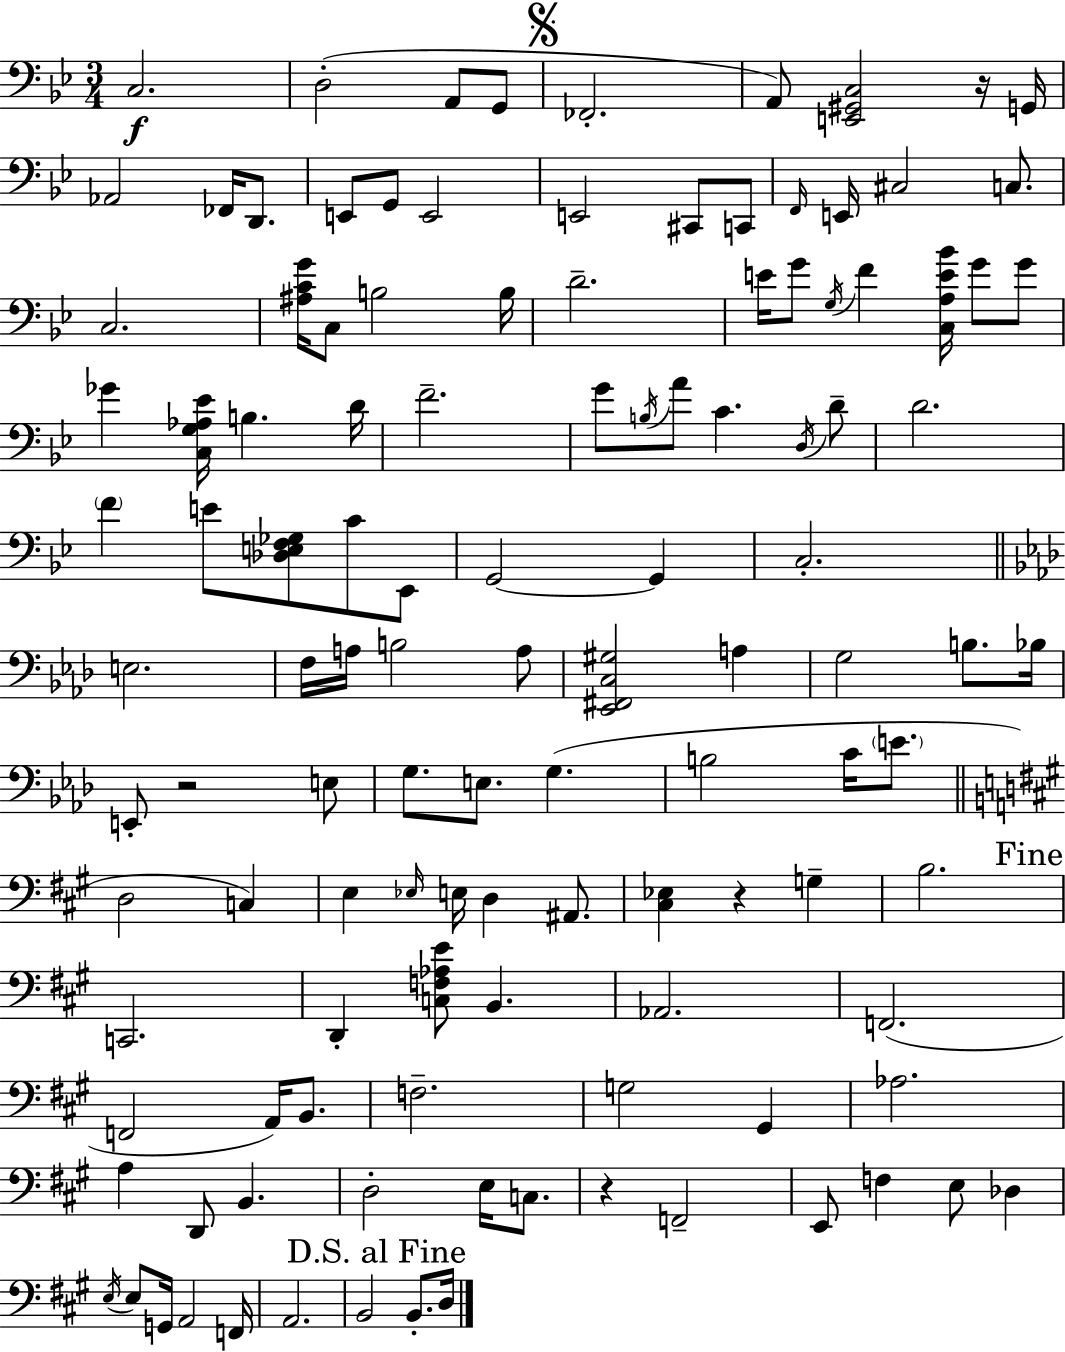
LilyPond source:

{
  \clef bass
  \numericTimeSignature
  \time 3/4
  \key bes \major
  c2.\f | d2-.( a,8 g,8 | \mark \markup { \musicglyph "scripts.segno" } fes,2.-. | a,8) <e, gis, c>2 r16 g,16 | \break aes,2 fes,16 d,8. | e,8 g,8 e,2 | e,2 cis,8 c,8 | \grace { f,16 } e,16 cis2 c8. | \break c2. | <ais c' g'>16 c8 b2 b16 | d'2.-- | e'16 g'8 \acciaccatura { g16 } f'4 <c a e' bes'>16 g'8 g'8 | \break ges'4 <c g aes ees'>16 b4. d'16 | f'2.-- | g'8 \acciaccatura { b16 } a'8 c'4. \acciaccatura { d16 } d'8-- | d'2. | \break \parenthesize f'4 e'8 <des e f ges>8 c'8 ees,8 | g,2~ g,4 | c2.-. | \bar "||" \break \key aes \major e2. | f16 a16 b2 a8 | <ees, fis, c gis>2 a4 | g2 b8. bes16 | \break e,8-. r2 e8 | g8. e8. g4.( | b2 c'16 \parenthesize e'8. | \bar "||" \break \key a \major d2 c4) | e4 \grace { ees16 } e16 d4 ais,8. | <cis ees>4 r4 g4-- | b2. | \break \once \override Score.RehearsalMark.break-visibility = #begin-of-line-invisible \once \override Score.RehearsalMark.self-alignment-X = #RIGHT \mark "Fine" c,2. | d,4-. <c f aes e'>8 b,4. | aes,2. | f,2.( | \break f,2 a,16) b,8. | f2.-- | g2 gis,4 | aes2. | \break a4 d,8 b,4. | d2-. e16 c8. | r4 f,2-- | e,8 f4 e8 des4 | \break \acciaccatura { e16 } e8 g,16 a,2 f,16 | a,2. | b,2 b,8.-. d16 | \once \override Score.RehearsalMark.break-visibility = #begin-of-line-invisible \once \override Score.RehearsalMark.self-alignment-X = #RIGHT \mark "D.S. al Fine" \bar "|."
}